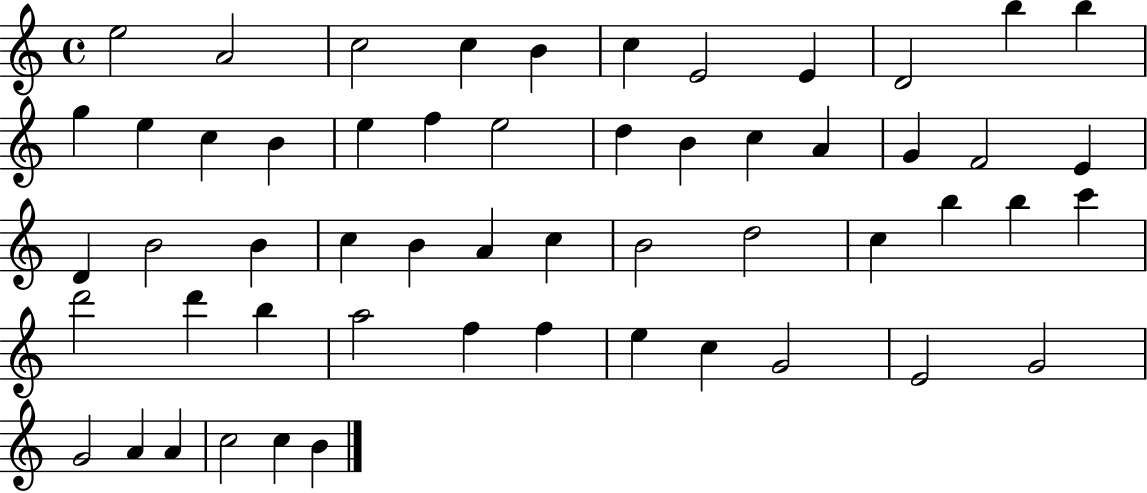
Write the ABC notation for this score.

X:1
T:
M:C
L:1/8
K:C
e4 A4 | c4 c2 B2 | c2 E4 E2 | D4 b2 b2 |
g2 e2 c2 B2 | e2 f2 e4 | d2 B2 c2 A2 | G2 F4 E2 |
D2 B4 B2 | c2 B2 A2 c2 | B4 d4 | c2 b2 b2 c'2 |
d'4 d'2 b2 | a4 f2 f2 | e2 c2 G4 | E4 G4 |
G4 A2 A2 | c4 c2 B2 |]